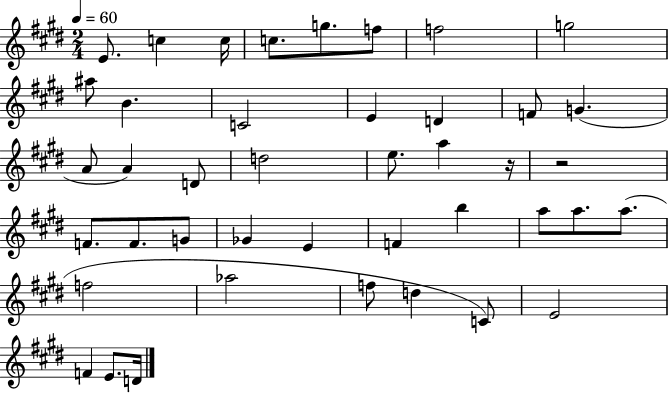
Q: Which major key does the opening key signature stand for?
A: E major